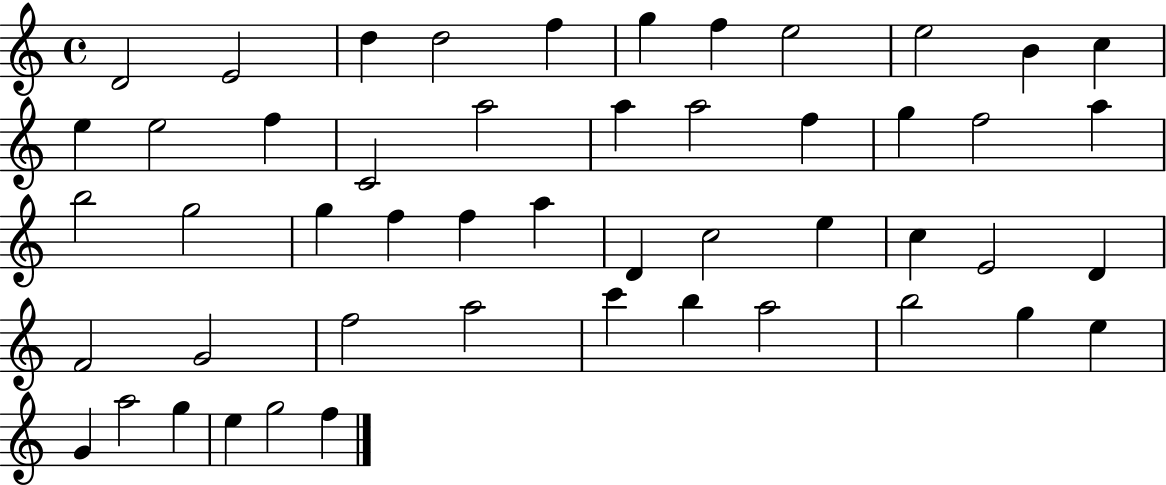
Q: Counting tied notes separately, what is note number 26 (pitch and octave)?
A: F5